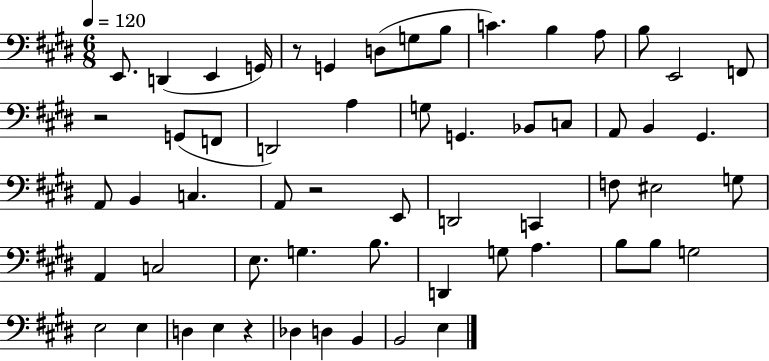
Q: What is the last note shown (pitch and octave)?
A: E3